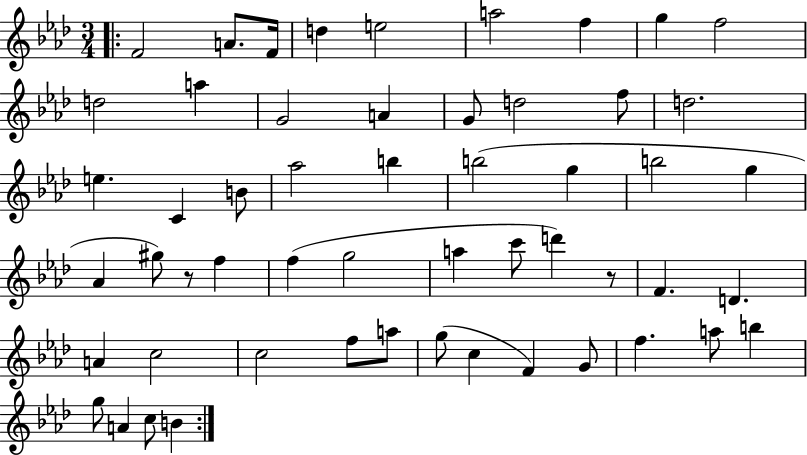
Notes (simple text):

F4/h A4/e. F4/s D5/q E5/h A5/h F5/q G5/q F5/h D5/h A5/q G4/h A4/q G4/e D5/h F5/e D5/h. E5/q. C4/q B4/e Ab5/h B5/q B5/h G5/q B5/h G5/q Ab4/q G#5/e R/e F5/q F5/q G5/h A5/q C6/e D6/q R/e F4/q. D4/q. A4/q C5/h C5/h F5/e A5/e G5/e C5/q F4/q G4/e F5/q. A5/e B5/q G5/e A4/q C5/e B4/q